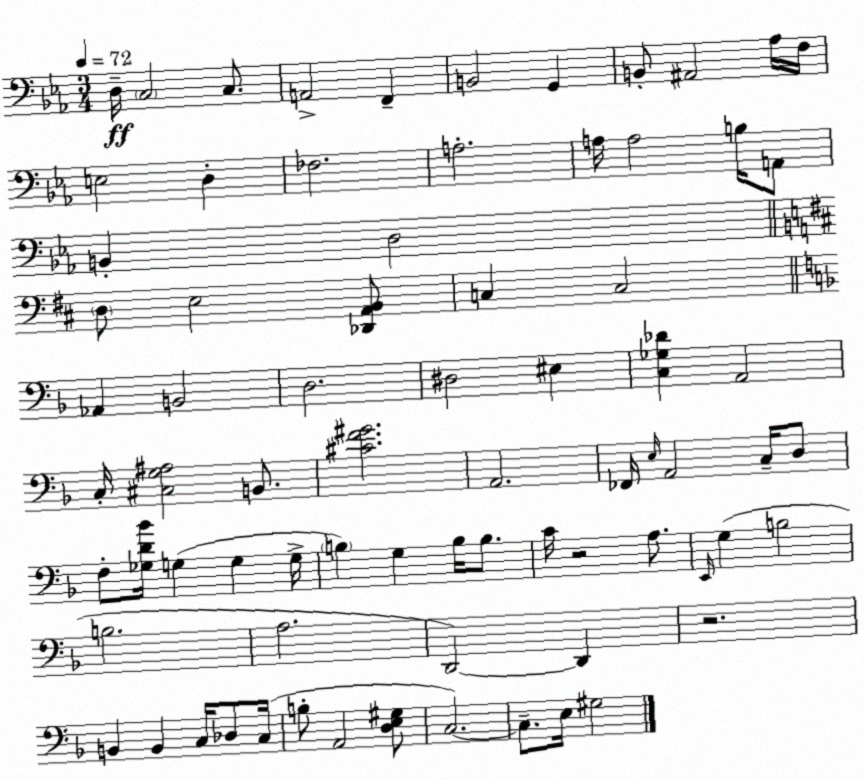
X:1
T:
M:3/4
L:1/8
Q:1/4=72
K:Eb clef=bass
!ff!!tenuto!D,/2 C,4 C,3/2 | !accent!=A,,4 !tenuto!F,,2 | =B,,4 G,,2 | .=B,, ^A,,4 _A,/2 F,/2 |
=E,4 .D,2 | _F,6 | .=A,6 | =A,/2 =A,4 =B,/2 =A,, |
.=B,,2 D,4 ||
K:D clef=bass
D, E,4 [_D,,A,,B,,] | =C,2 =C,4 ||
K:F clef=bass
_A,,2 =B,,4 | D,6 | ^D,4 ^E,2 | [C,_G,_D]2 A,,4 |
.C,/2 [^C,G,^A,]4 =B,,3/2 | [^CF^G]6 | A,,6 | _F,,/2 {E,/2} A,,4 !tenuto!C,/2 D, |
.F, [_G,DB]/2 (=G,2 =G,2 !accent!=G,/2 | =B,2) G,2 =B,/2 =B,3/2 | C/2 z4 A,3/2 | {E,,/2} (G,2 =B,4 |
=B,6 | A,6 | D,,4-) D,,2 | z6 |
=B,,2 =B,,2 C,/2 _D, (C,/2 | .=B, A,,4 [D,E,^G,] | C,6-) | !tenuto!C,3/2 E,/2 ^G,4 |]